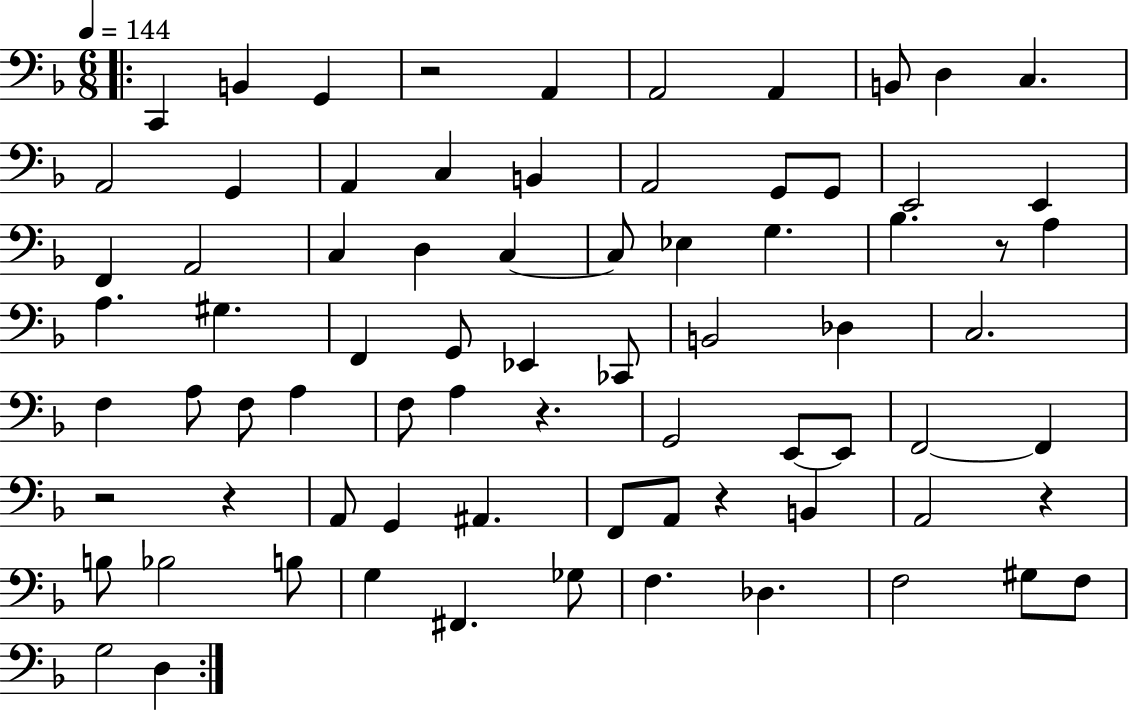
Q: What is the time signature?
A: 6/8